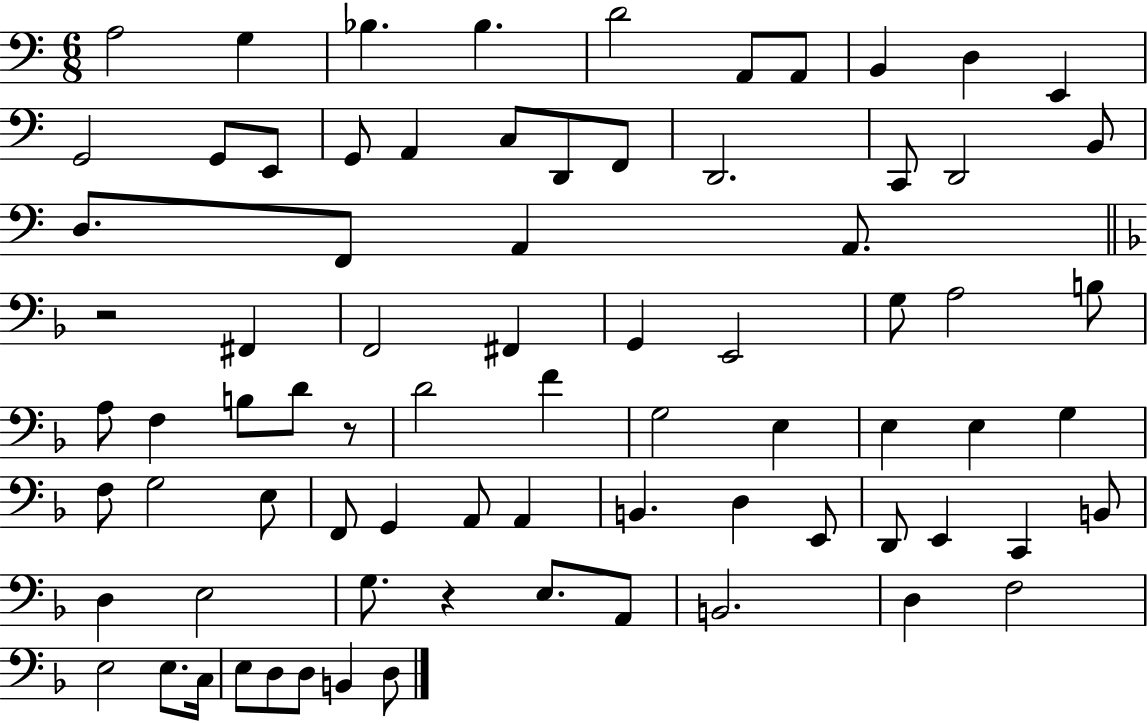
X:1
T:
M:6/8
L:1/8
K:C clef=bass
A,4 G,2 | _B,3 _B,3 | D4 A,, A,, | B,,2 D,2 E,,2 |
G,,4 G,, E,, | G,, A,,2 C, D,, F,, | D,,6 | C,, D,,4 B,, |
D,3/2 F,, A,,2 A,,3/2 ||
K:F clef=bass
z4 ^F,,2 | F,,4 ^F,,2 | G,,2 E,,4 | G, A,4 =B, |
A, F,2 =B, D z | D4 F2 | G,4 E,2 | E,2 E,2 G,2 |
F, G,4 E, | F,, G,,2 A,, A,,2 | =B,,3 D,2 E,, | D,, E,,2 C,,2 =B,, |
D,2 E,4 | G,3/2 z2 E,3/2 A,, | =B,,6 | D,2 F,4 |
E,4 E,3/2 C,/2 | E, D, D, =B,,2 D, |]